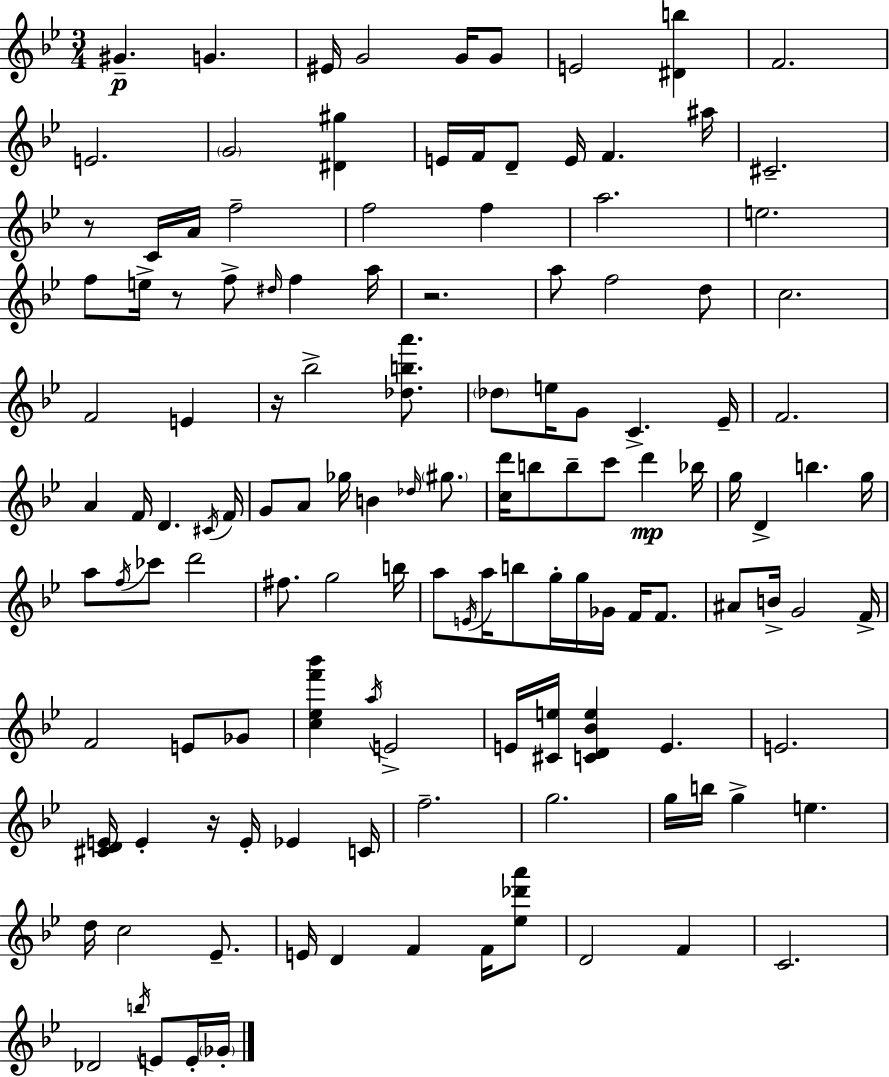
{
  \clef treble
  \numericTimeSignature
  \time 3/4
  \key g \minor
  gis'4.--\p g'4. | eis'16 g'2 g'16 g'8 | e'2 <dis' b''>4 | f'2. | \break e'2. | \parenthesize g'2 <dis' gis''>4 | e'16 f'16 d'8-- e'16 f'4. ais''16 | cis'2.-- | \break r8 c'16 a'16 f''2-- | f''2 f''4 | a''2. | e''2. | \break f''8 e''16-> r8 f''8-> \grace { dis''16 } f''4 a''16 | r2. | a''8 f''2 d''8 | c''2. | \break f'2 e'4 | r16 bes''2-> <des'' b'' a'''>8. | \parenthesize des''8 e''16 g'8 c'4.-> ees'16-- | f'2. | \break a'4 f'16 d'4. \acciaccatura { cis'16 } f'16 | g'8 a'8 ges''16 b'4 \grace { des''16 } \parenthesize gis''8. | <c'' d'''>16 b''8 b''8-- c'''8 d'''4\mp bes''16 | g''16 d'4-> b''4. g''16 | \break a''8 \acciaccatura { f''16 } ces'''8 d'''2 | fis''8. g''2 b''16 | a''8 \acciaccatura { e'16 } a''16 b''8 g''16-. g''16 ges'16 f'16 f'8. | ais'8 b'16-> g'2 f'16-> | \break f'2 e'8 ges'8 | <c'' ees'' f''' bes'''>4 \acciaccatura { a''16 } e'2-> | e'16 <cis' e''>16 <c' d' bes' e''>4 e'4. | e'2. | \break <cis' d' e'>16 e'4-. r16 e'16-. ees'4 c'16 | f''2.-- | g''2. | g''16 b''16 g''4-> e''4. | \break d''16 c''2 ees'8.-- | e'16 d'4 f'4 f'16 <ees'' des''' a'''>8 | d'2 f'4 | c'2. | \break des'2 \acciaccatura { b''16 } e'8 e'16-. \parenthesize ges'16-. | \bar "|."
}